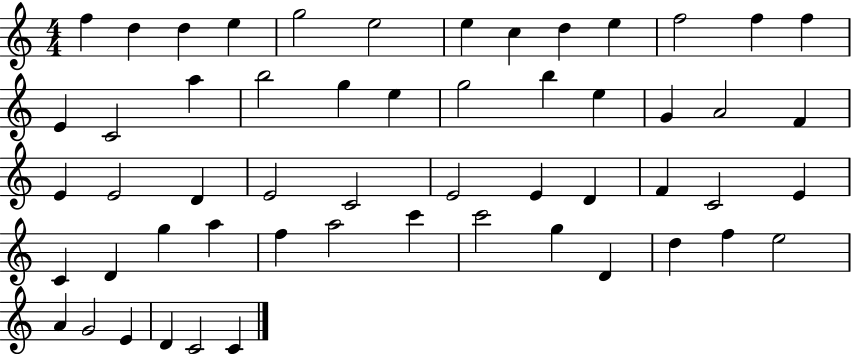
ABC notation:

X:1
T:
M:4/4
L:1/8
K:C
f2 d2 d2 e2 | g4 e4 | e2 c2 d2 e2 | f4 f2 f2 |
E2 C4 a2 | b4 g2 e2 | g4 b2 e2 | G2 A4 F2 |
E2 E4 D2 | E4 C4 | E4 E2 D2 | F2 C4 E2 |
C2 D2 g2 a2 | f2 a4 c'2 | c'4 g2 D2 | d2 f2 e4 |
A2 G4 E2 | D2 C4 C2 |]